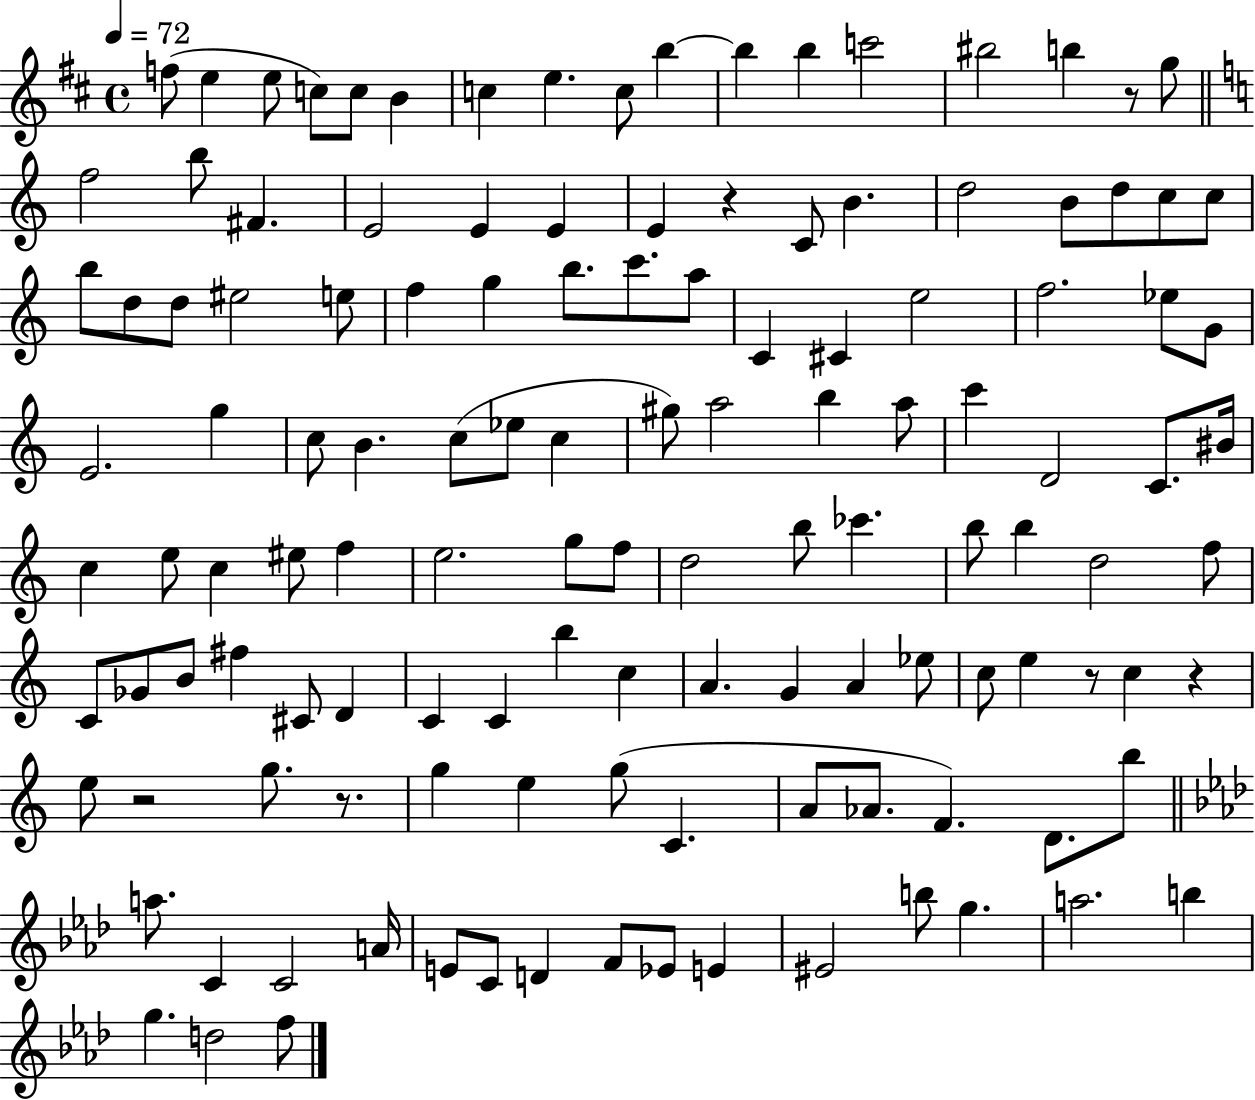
F5/e E5/q E5/e C5/e C5/e B4/q C5/q E5/q. C5/e B5/q B5/q B5/q C6/h B#5/h B5/q R/e G5/e F5/h B5/e F#4/q. E4/h E4/q E4/q E4/q R/q C4/e B4/q. D5/h B4/e D5/e C5/e C5/e B5/e D5/e D5/e E#5/h E5/e F5/q G5/q B5/e. C6/e. A5/e C4/q C#4/q E5/h F5/h. Eb5/e G4/e E4/h. G5/q C5/e B4/q. C5/e Eb5/e C5/q G#5/e A5/h B5/q A5/e C6/q D4/h C4/e. B#4/s C5/q E5/e C5/q E#5/e F5/q E5/h. G5/e F5/e D5/h B5/e Cb6/q. B5/e B5/q D5/h F5/e C4/e Gb4/e B4/e F#5/q C#4/e D4/q C4/q C4/q B5/q C5/q A4/q. G4/q A4/q Eb5/e C5/e E5/q R/e C5/q R/q E5/e R/h G5/e. R/e. G5/q E5/q G5/e C4/q. A4/e Ab4/e. F4/q. D4/e. B5/e A5/e. C4/q C4/h A4/s E4/e C4/e D4/q F4/e Eb4/e E4/q E#4/h B5/e G5/q. A5/h. B5/q G5/q. D5/h F5/e